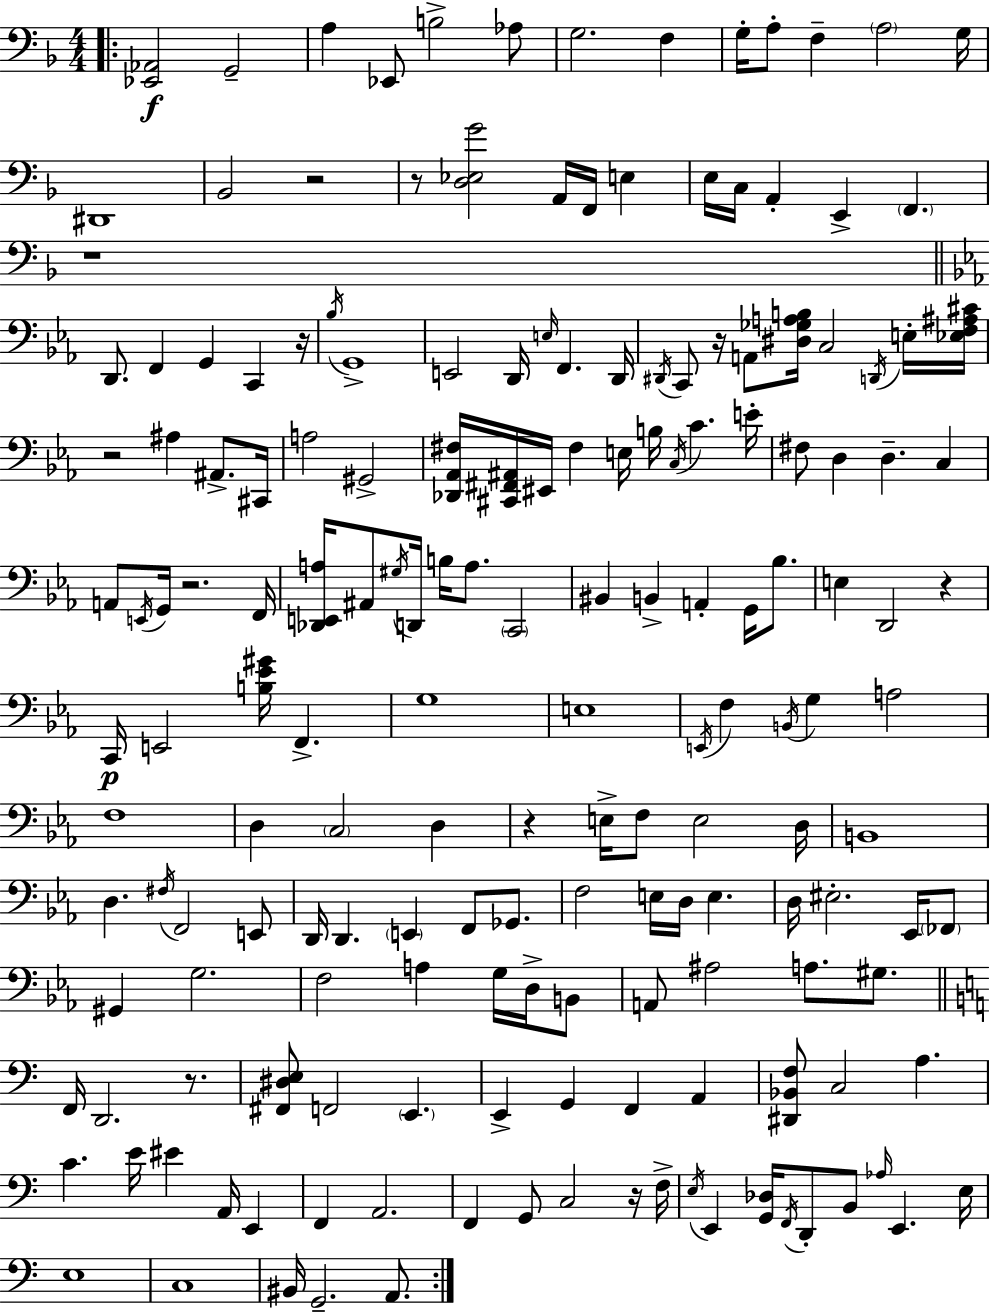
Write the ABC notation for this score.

X:1
T:
M:4/4
L:1/8
K:Dm clef=bass
|: !f![_E,,_A,,]4 !tenuto!G,,4 | A,2 _E,, !accent!=B,4 _A, | G,6 F,2 | .G,/2 .A, !tenuto!F,2 A,4 G,/2 |
^D,,8 | B,,4 z4 | z [D,_E,G]4 A,,/2 F,,/2 =E,2 | E,/2 C,/2 .A,,2 !accent!E,,2 F,,3 |
z8 ||
K:Eb clef=bass
D,,3/2 F,,2 G,,2 C,,2 z/2 | {/B,/2} !accent!G,,8 | =E,,4 D,,/2 {=E,/2} F,,3 D,,/2 | {/^D,,/2} C,, z/2 =A,, [^D,_G,=A,=B,]/2 C,4 {/=D,,/2} .=E,/2 [_E,F,^A,^C]/2 |
z4 ^A,2 !accent!^A,,3/2 ^C,,/2 | =A,4 !accent!^G,,4 | [_D,,A,,^F,]/2 [^C,,^F,,^A,,]/2 ^E,,/2 ^F,2 =E,/2 =B,/2 {/=C,/2} =C3 .=E/2 | ^F, D,2 !tenuto!D,3 C,2 |
=A,, {/=E,,/2} G,,/2 z6 F,,/2 | [_D,,=E,,=A,]/2 ^A,, {/^G,/2} =D,,/2 =B,/2 =A,3/2 C,,4 | ^B,,2 !accent!=B,,2 .=A,,2 G,,/2 _B,3/2 | =E,2 D,,4 z2 |
!p!C,,/2 =E,,4 [=B,_E^G]/2 !accent!F,,3 | G,8 | =E,8 | {/=E,,/2} F,2 {/=B,,/2} G,2 =A,4 |
F,8 | D,2 C,4 D,2 | z2 !accent!=E,/2 F, =E,4 D,/2 | =B,,8 |
D,3 {/^F,/2} =F,,4 =E,, | D,,/2 D,,3 =E,,2 F,, _G,,3/2 | F,4 =E,/2 D,/2 =E,3 | D,/2 .^E,6 _E,,/2 _F,, |
^G,,2 =G,6 | F,4 =A,2 G,/2 !accent!D,/2 =B,, | =A,, ^A,4 =A,3/2 ^G,3/2 ||
K:Am clef=bass
F,,/2 D,,6 z3/2 | [^F,,^D,E,] =F,,4 E,,3 | !accent!E,,2 G,,2 F,,2 A,,2 | [^D,,_B,,F,] C,4 A,3 |
C3 E/2 ^E2 A,,/2 =E,,2 | F,,2 A,,6 | F,,2 G,, C,4 z/2 !accent!F,/2 | {/E,/2} E,,2 [G,,_D,]/2 {/F,,/2} .=D,, B,, {_A,/2} E,,3 E,/2 |
E,8 | C,8 | ^B,,/2 !tenuto!G,,6 A,,3/2 :|